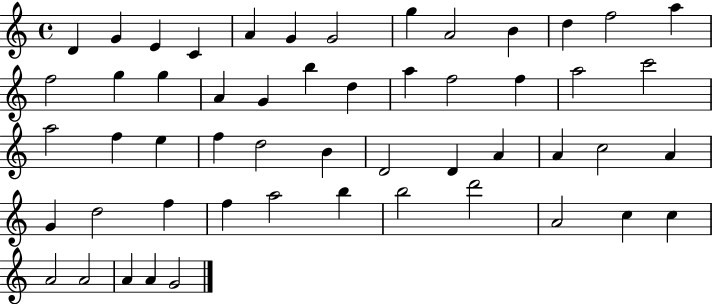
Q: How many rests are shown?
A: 0